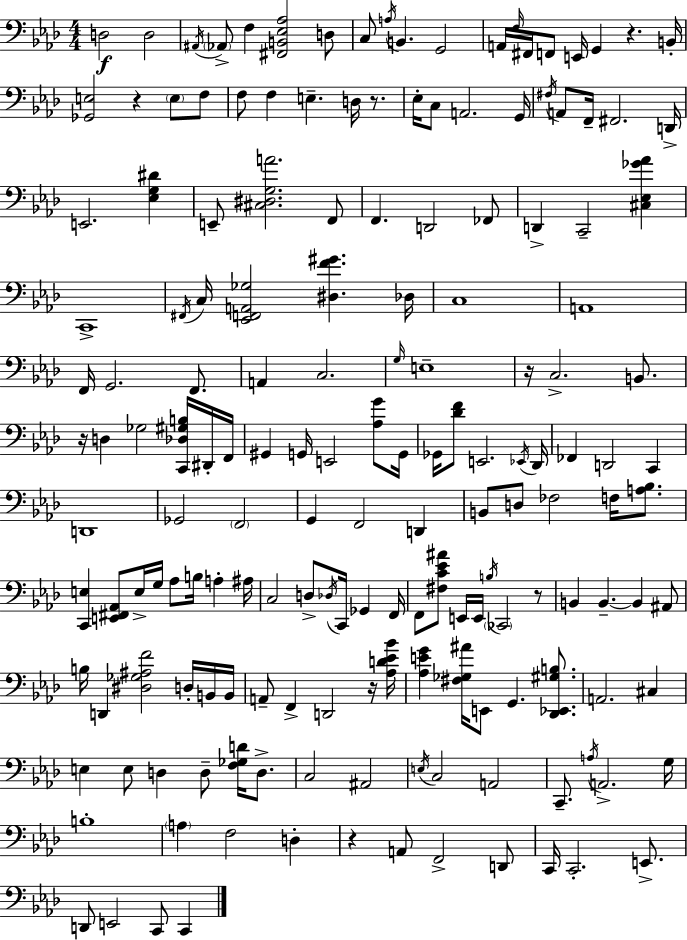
X:1
T:
M:4/4
L:1/8
K:Ab clef=bass
!f!=D,4 =D,4 | {/^A,,/2} !accent!_A,, F,2 [^F,,=B,,E,_A,]4 =D, | C, {/=A,/2} =B,,3 G,,4 | =A,,/2 {F,/2} ^F,,/2 =F,, =E,,/2 G,,2 z3 .=B,,/2 |
[_G,,=E,]4 z2 =E, F, | F, F,2 !tenuto!=E,3 =D,/2 z3/2 | .E,/2 C, =A,,6 G,,/2 | {/^F,/2} =A,, !tenuto!=F,,/2 ^F,,6 !accent!=D,,/2 |
=E,,6 [_E,G,^D]2 | !tenuto!=E,, [^C,^D,G,=A]6 F,, | F,,3 =D,,4 _F,, | !accent!=D,,2 !tenuto!C,,4 [^C,E,_GA]2 |
!accent!C,,8 | {/^F,,/2} C,/2 [E,,=F,,=A,,_G,]4 [^D,=F^G]3 _D,/2 | C,8 | =A,,8 |
F,,/2 G,,6 F,,3/2 | =A,,2 C,6 | {G,/2} !tenuto!=E,8 | z/2 !accent!C,6 =B,,3/2 |
z/2 =D,2 _G,4 [C,,_D,^G,=B,]/2 .^D,,/2 F,,/2 | ^G,,2 =G,,/2 =E,,4 [A,=G] =G,,/2 | _G,,/2 [DF] =E,,6 {/_E,,/2} D,,/2 | _F,,2 =D,,4 C,,2 |
=D,,8 | _G,,4 F,,4 | G,,2 F,,4 =D,,2 | =B,, =D, _F,4 =F,/2 [=A,_B,]3/2 |
[C,,=E,]2 [=E,,^F,,A,,] !accent!=E,/2 G,/2 A, =B,/2 .=A,2 ^A,/2 | C,4 !accent!=D, {/_D,/2} C,,/2 _G,,2 F,,/2 | F,, [^F,CE^A] =E,,/2 =E,,/2 {/=B,/2} _C,,4 z | =B,,2 !tenuto!=B,,3- =B,,2 ^A,, |
=B,/2 =D,,2 [^D,_G,^A,F]4 .=D,/2 =B,,/2 =B,,/2 | !tenuto!=A,, !accent!F,,2 =D,,4 z/2 [_A,=DEB]/2 | [A,=EG]2 [^F,_G,^A]/2 =E,, =G,,3 [D,,_E,,^G,=B,]3/2 | =A,,6 ^C,2 |
=E,2 =E, =D,2 !tenuto!=D, [F,_G,=D]/2 !accent!=D,3/2 | C,4 ^A,,4 | {/=E,/2} C,4 =A,,4 | !tenuto!C,,3/2 {/=A,/2} !accent!=A,,6 G,/2 |
.=B,8 | =A,2 F,4 .=D,2 | z2 =A,, !accent!F,,4 =D,, | C,,/2 .C,,6 !accent!=E,,3/2 |
=D,, =E,,4 C,, C,,2 |]